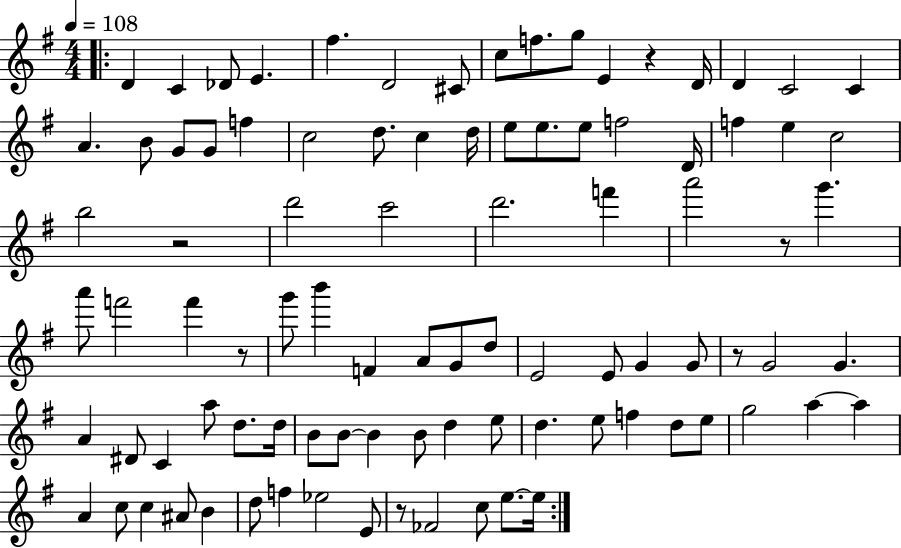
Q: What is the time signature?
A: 4/4